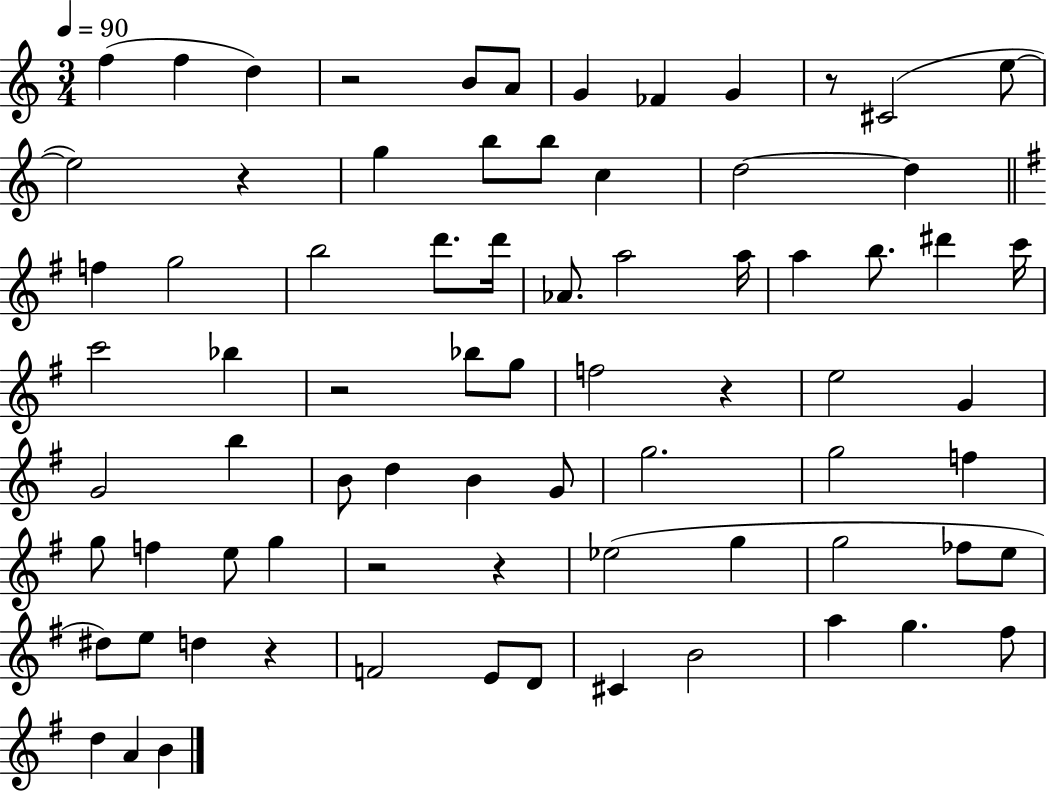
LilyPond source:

{
  \clef treble
  \numericTimeSignature
  \time 3/4
  \key c \major
  \tempo 4 = 90
  f''4( f''4 d''4) | r2 b'8 a'8 | g'4 fes'4 g'4 | r8 cis'2( e''8~ | \break e''2) r4 | g''4 b''8 b''8 c''4 | d''2~ d''4 | \bar "||" \break \key g \major f''4 g''2 | b''2 d'''8. d'''16 | aes'8. a''2 a''16 | a''4 b''8. dis'''4 c'''16 | \break c'''2 bes''4 | r2 bes''8 g''8 | f''2 r4 | e''2 g'4 | \break g'2 b''4 | b'8 d''4 b'4 g'8 | g''2. | g''2 f''4 | \break g''8 f''4 e''8 g''4 | r2 r4 | ees''2( g''4 | g''2 fes''8 e''8 | \break dis''8) e''8 d''4 r4 | f'2 e'8 d'8 | cis'4 b'2 | a''4 g''4. fis''8 | \break d''4 a'4 b'4 | \bar "|."
}